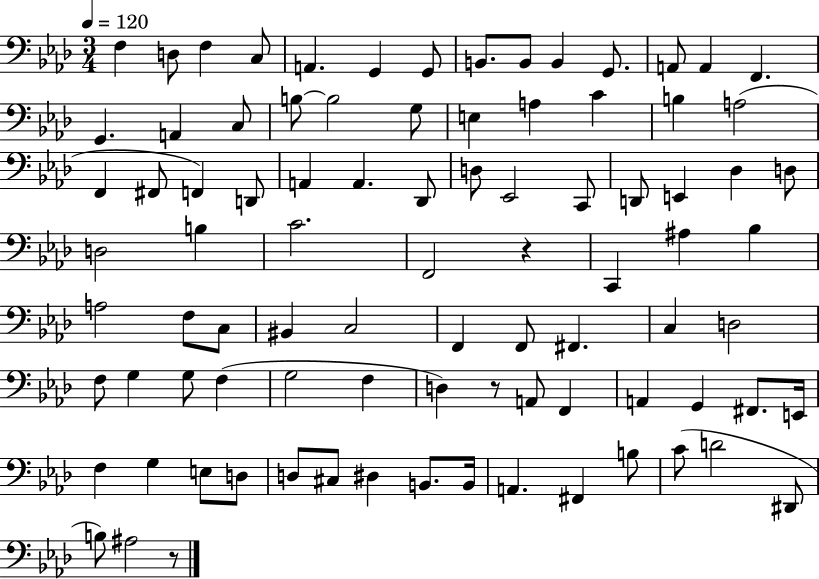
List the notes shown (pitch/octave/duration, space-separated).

F3/q D3/e F3/q C3/e A2/q. G2/q G2/e B2/e. B2/e B2/q G2/e. A2/e A2/q F2/q. G2/q. A2/q C3/e B3/e B3/h G3/e E3/q A3/q C4/q B3/q A3/h F2/q F#2/e F2/q D2/e A2/q A2/q. Db2/e D3/e Eb2/h C2/e D2/e E2/q Db3/q D3/e D3/h B3/q C4/h. F2/h R/q C2/q A#3/q Bb3/q A3/h F3/e C3/e B#2/q C3/h F2/q F2/e F#2/q. C3/q D3/h F3/e G3/q G3/e F3/q G3/h F3/q D3/q R/e A2/e F2/q A2/q G2/q F#2/e. E2/s F3/q G3/q E3/e D3/e D3/e C#3/e D#3/q B2/e. B2/s A2/q. F#2/q B3/e C4/e D4/h D#2/e B3/e A#3/h R/e